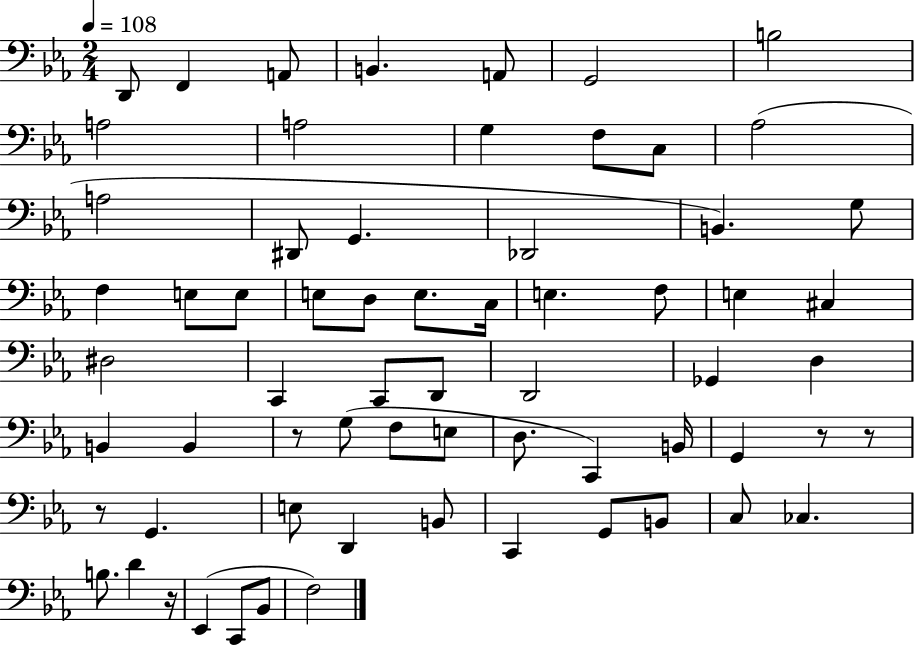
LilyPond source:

{
  \clef bass
  \numericTimeSignature
  \time 2/4
  \key ees \major
  \tempo 4 = 108
  d,8 f,4 a,8 | b,4. a,8 | g,2 | b2 | \break a2 | a2 | g4 f8 c8 | aes2( | \break a2 | dis,8 g,4. | des,2 | b,4.) g8 | \break f4 e8 e8 | e8 d8 e8. c16 | e4. f8 | e4 cis4 | \break dis2 | c,4 c,8 d,8 | d,2 | ges,4 d4 | \break b,4 b,4 | r8 g8( f8 e8 | d8. c,4) b,16 | g,4 r8 r8 | \break r8 g,4. | e8 d,4 b,8 | c,4 g,8 b,8 | c8 ces4. | \break b8. d'4 r16 | ees,4( c,8 bes,8 | f2) | \bar "|."
}